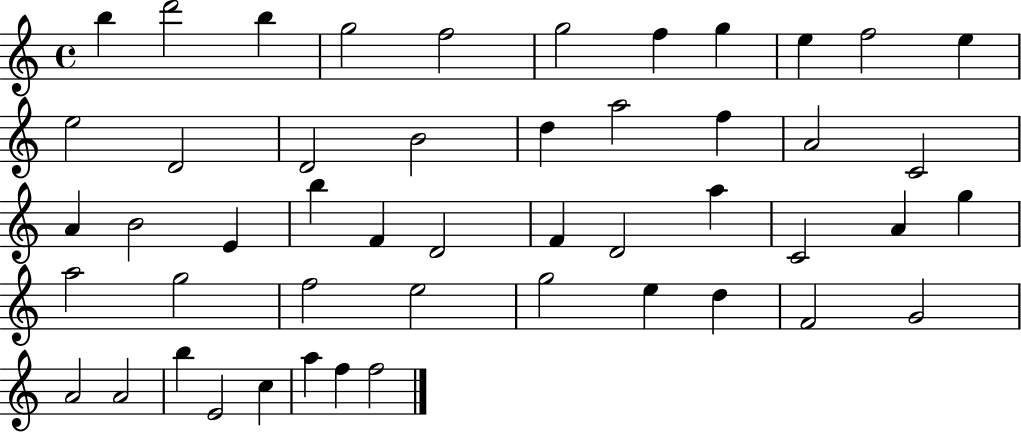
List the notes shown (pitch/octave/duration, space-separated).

B5/q D6/h B5/q G5/h F5/h G5/h F5/q G5/q E5/q F5/h E5/q E5/h D4/h D4/h B4/h D5/q A5/h F5/q A4/h C4/h A4/q B4/h E4/q B5/q F4/q D4/h F4/q D4/h A5/q C4/h A4/q G5/q A5/h G5/h F5/h E5/h G5/h E5/q D5/q F4/h G4/h A4/h A4/h B5/q E4/h C5/q A5/q F5/q F5/h